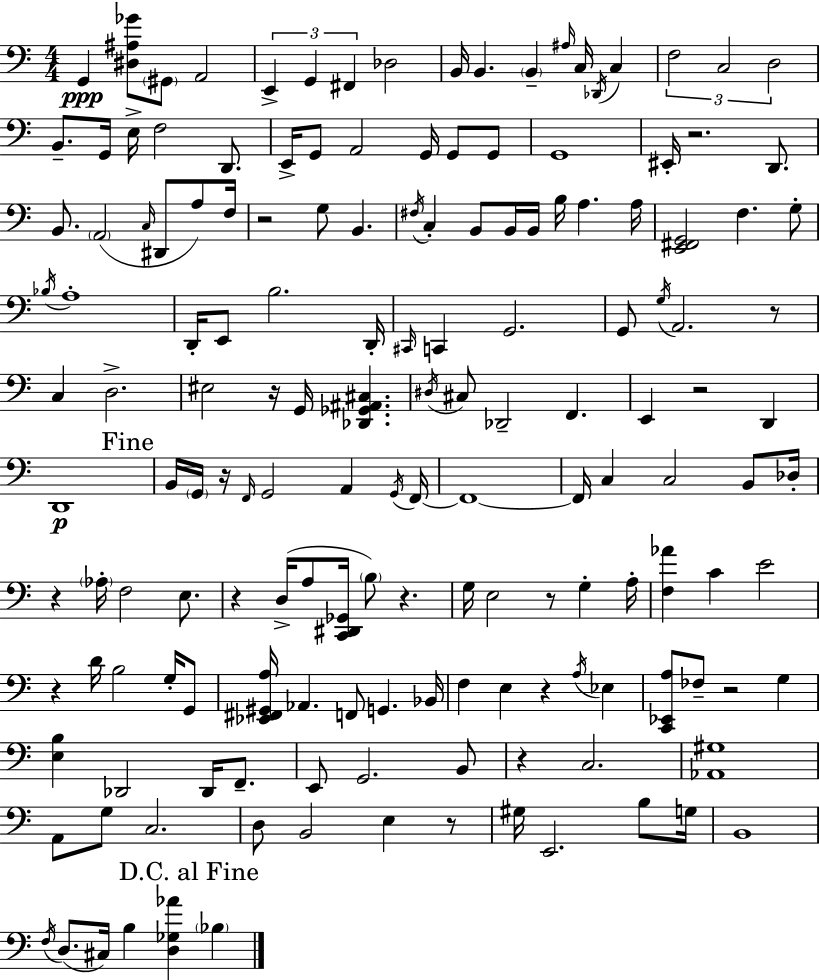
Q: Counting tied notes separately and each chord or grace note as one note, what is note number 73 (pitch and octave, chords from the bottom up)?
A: E2